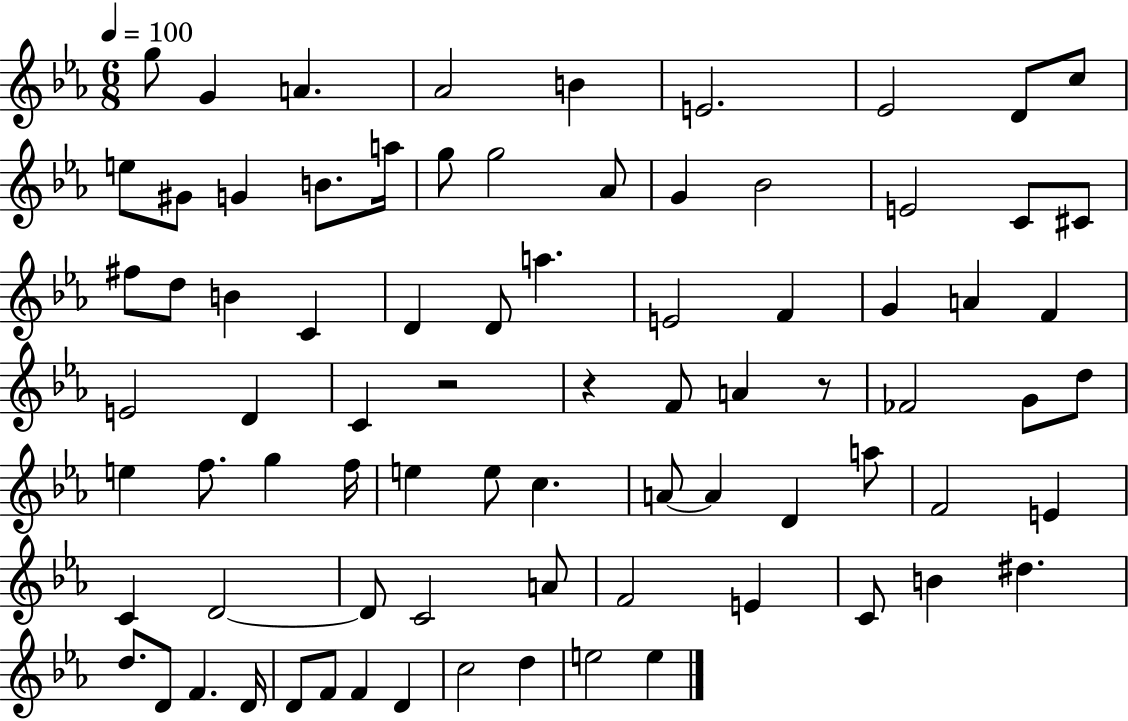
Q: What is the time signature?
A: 6/8